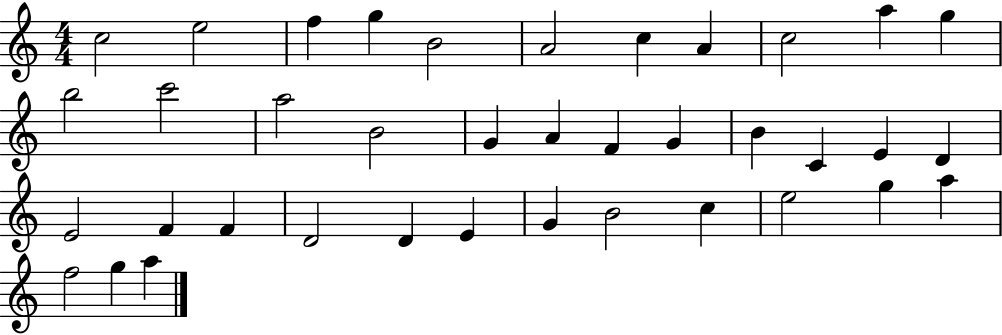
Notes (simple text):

C5/h E5/h F5/q G5/q B4/h A4/h C5/q A4/q C5/h A5/q G5/q B5/h C6/h A5/h B4/h G4/q A4/q F4/q G4/q B4/q C4/q E4/q D4/q E4/h F4/q F4/q D4/h D4/q E4/q G4/q B4/h C5/q E5/h G5/q A5/q F5/h G5/q A5/q